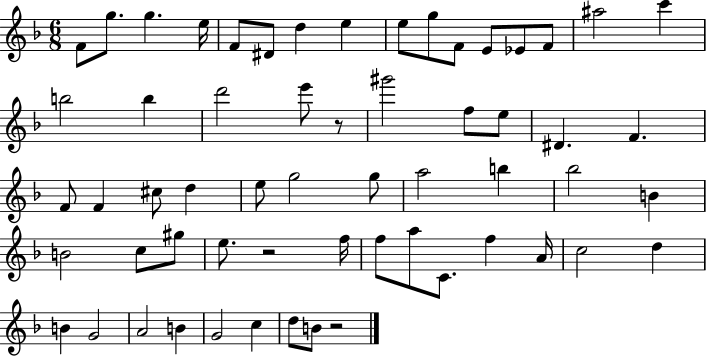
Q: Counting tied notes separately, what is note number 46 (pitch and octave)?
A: A4